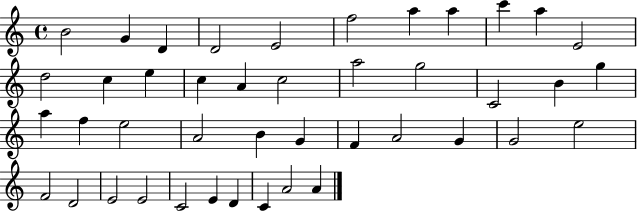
X:1
T:
M:C
L:1/8
K:C
B4 G2 D2 | D4 E4 | f4 a2 a2 | c'2 a2 E4 |
d4 c2 e2 | c2 A2 c4 | a4 g4 | C4 B2 g2 |
a2 f2 e4 | A4 B2 G2 | F2 A4 G2 | G4 e4 |
F4 D4 | E4 E4 | C4 E2 D2 | C2 A4 A2 |]